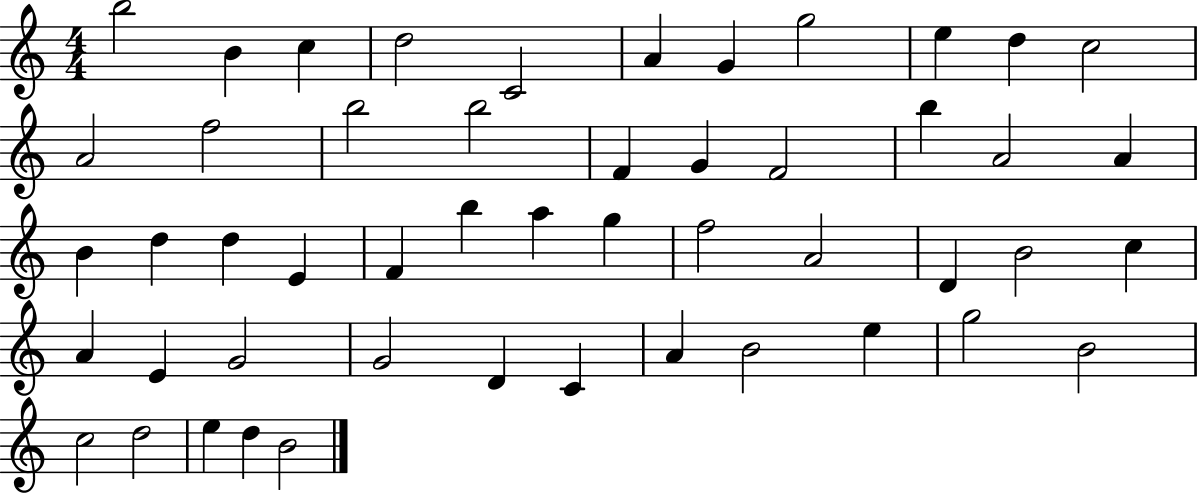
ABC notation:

X:1
T:
M:4/4
L:1/8
K:C
b4 B2 c2 | d4 C4 | A2 G2 g4 | e2 d2 c4 |
A4 f4 | b4 b4 | F2 G2 F4 | b2 A4 A2 |
B2 d2 d2 E2 | F2 b2 a2 g2 | f4 A4 | D2 B4 c2 |
A2 E2 G4 | G4 D2 C2 | A2 B4 e2 | g4 B4 |
c4 d4 | e2 d2 B4 |]